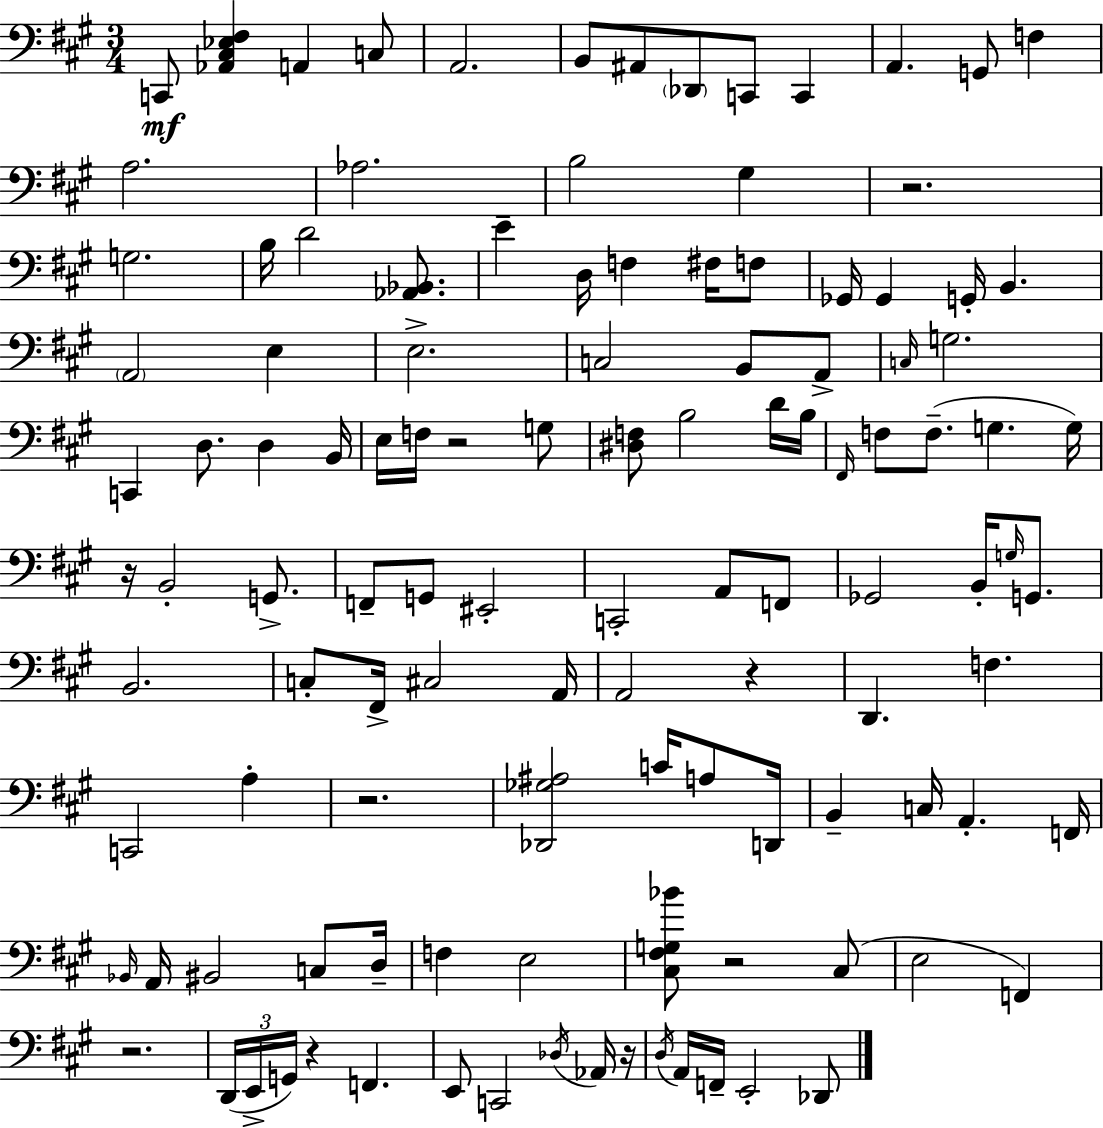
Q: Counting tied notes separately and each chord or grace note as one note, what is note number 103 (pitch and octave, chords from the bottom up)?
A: Ab2